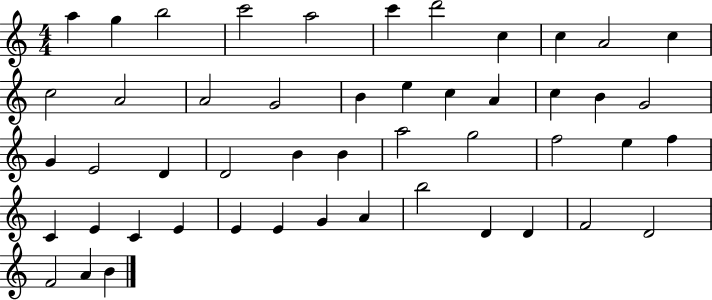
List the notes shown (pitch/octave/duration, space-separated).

A5/q G5/q B5/h C6/h A5/h C6/q D6/h C5/q C5/q A4/h C5/q C5/h A4/h A4/h G4/h B4/q E5/q C5/q A4/q C5/q B4/q G4/h G4/q E4/h D4/q D4/h B4/q B4/q A5/h G5/h F5/h E5/q F5/q C4/q E4/q C4/q E4/q E4/q E4/q G4/q A4/q B5/h D4/q D4/q F4/h D4/h F4/h A4/q B4/q